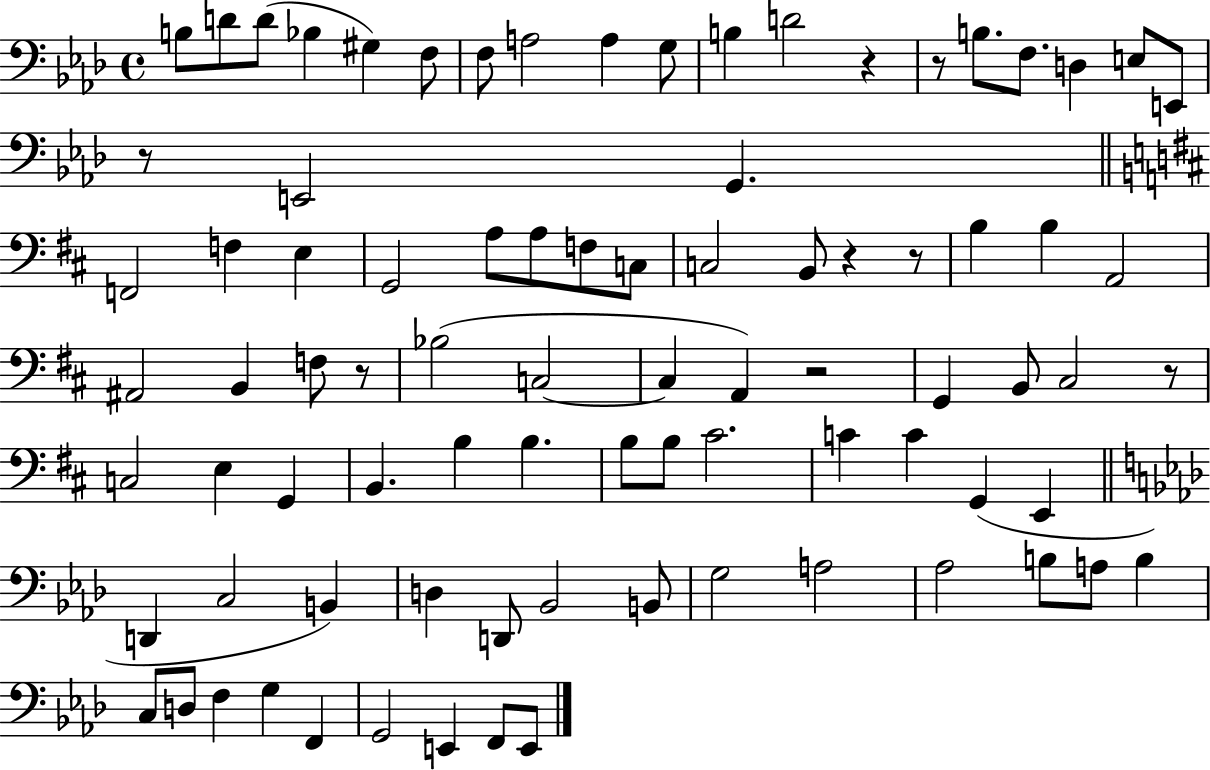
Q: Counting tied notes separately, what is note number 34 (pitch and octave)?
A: B2